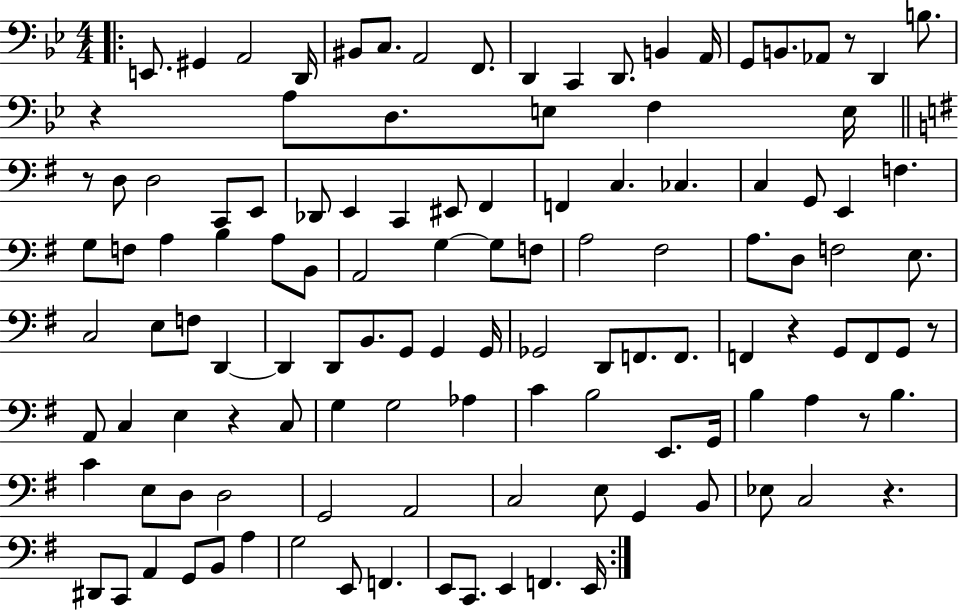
X:1
T:
M:4/4
L:1/8
K:Bb clef=bass
|: =E,,3/2 ^G,,2 A,,4 D,,/2 | ^B,, C,3/2 A,,4 F,,3/2 | D,,2 C,,2 D,,3/2 =B,,2 A,,/2 | G,, =B,,3/2 _A,, z D,,2 =B,3/2 |
z2 A, D,3/2 =E, F,2 =E,/2 ||
K:Em clef=bass
z D, D,4 C,, E,, | _D,, E,,2 C,,2 ^E,, F,,2 | =F,,2 C,3 _C,3 | C,2 G,, E,,2 =F,3 |
G, =F, A,2 B,2 A, B,, | A,,4 G,2- G, =F, | A,4 F,4 | A,3/2 D, =F,4 E,3/2 |
C,4 E, =F, D,,2- | D,,2 D,, B,,3/2 G,, G,,2 G,,/2 | _G,,4 D,, =F,,3/2 =F,,3/2 | =F,,2 z2 G,, =F,, G,, z |
A,, C,2 E,2 z2 C, | G,2 G,4 _A,2 | C2 B,4 E,,3/2 G,,/2 | B,2 A,2 z B,3 |
C2 E, D, D,4 | G,,4 A,,4 | C,4 E, G,,2 B,, | _E, C,4 z3 |
^D,, C,, A,,2 G,, B,, A,2 | G,4 E,, =F,,3 | E,, C,,3/2 E,,2 =F,,3 E,,/2 :|